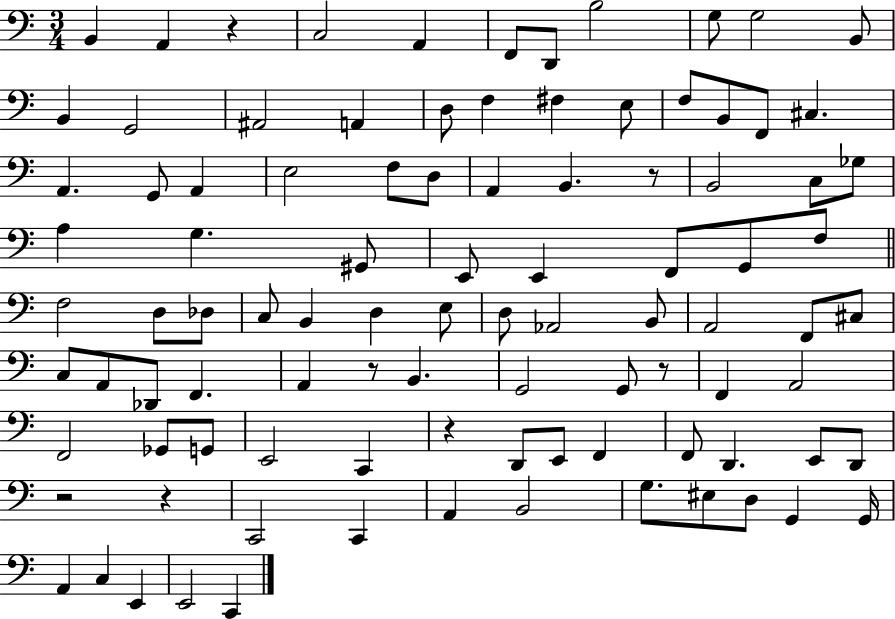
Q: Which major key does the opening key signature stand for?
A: C major